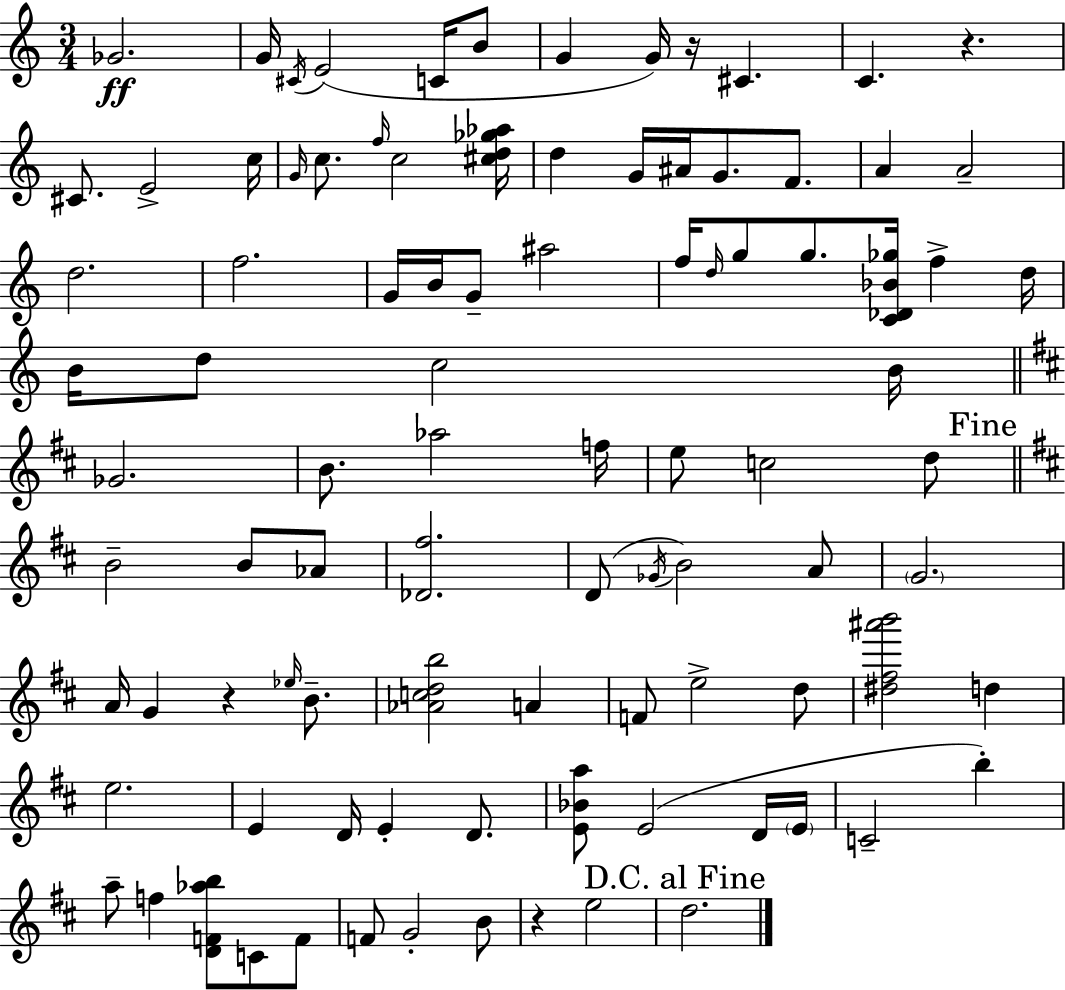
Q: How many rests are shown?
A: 4